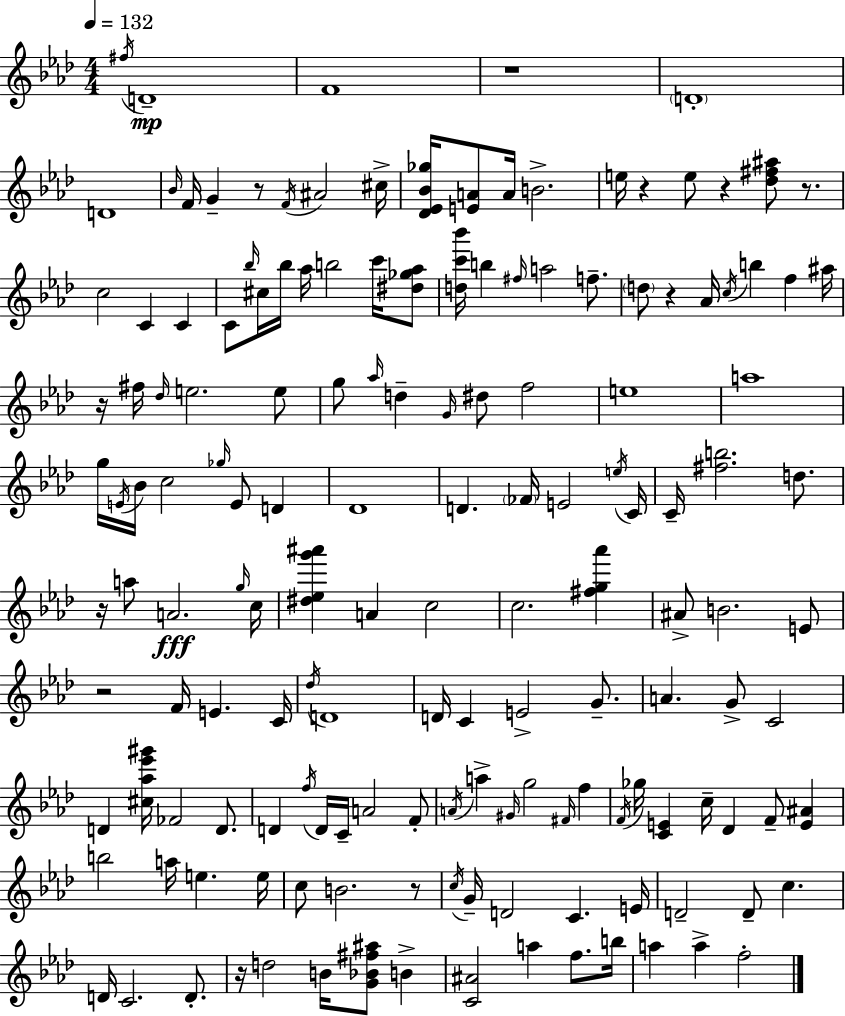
X:1
T:
M:4/4
L:1/8
Q:1/4=132
K:Ab
{/^f/2} !mp!!tenuto!=D8 | F8 | z8 | .=D8 |
=D8 | {B/2} F/2 !tenuto!G2 z {/F/2} ^A4 !accent!^c/2 | [DEB_g]/2 [=E=A] =A/2 !accent!=B6 | =e/2 z2 =e z2 [d^f^a] z3/2 |
c4 C2 C2 | C {b/2} ^c/2 b/2 a/2 =b4 =c'/2 [^d_ga] | [=dc'b']/2 =b2 {^f/2} =a4 !tenuto!=f3/2 | =d z2 A/2 {/c/2} =b2 f2 ^a/2 |
z/2 ^f/2 {d/2} =e6 =e | g {a/2} !tenuto!=d2 {G/2} ^d f4 | =e8 | =a8 |
g/2 {/=E/2} B/2 c4 {_g/2} =E =D2 | D8 | =D3 _F/2 =E4 {/=e/2} C/2 | !tenuto!C/2 [^f=b]6 =d3/2 |
z/2 =a !fff!=A6 {g/2} c/2 | [^deg'^a']2 =A2 c4 | c6 [^fga']2 | !accent!^A =B6 =E |
z4 F/2 =E3 C/2 | {/d/2} =D8 | =D/2 C2 !accent!=E4 !tenuto!G3/2 | =A3 !accent!G C4 |
=D2 [^cae'^g']/2 _F4 =D3/2 | =D2 {/f/2} =D/2 !tenuto!C/2 =A4 .F | {/=A/2} !accent!=a2 {^G/2} =g4 {^F/2} =f2 | {/F/2} _g/2 [C=E]2 !tenuto!c/2 D2 !tenuto!F [=E^A]2 |
=b4 =a/2 =e3 =e/2 | c =B6 z | {/c/2} !tenuto!G/2 =D4 C3 =E/2 | !tenuto!=D4 !tenuto!=D c3 |
=D/2 C6 .=D3/2 | z/2 =d4 =B/2 [G_B^f^a] !accent!=B2 | [C^A]4 =a2 f3/2 =b/2 | =a2 !accent!=a2 .f4 |]